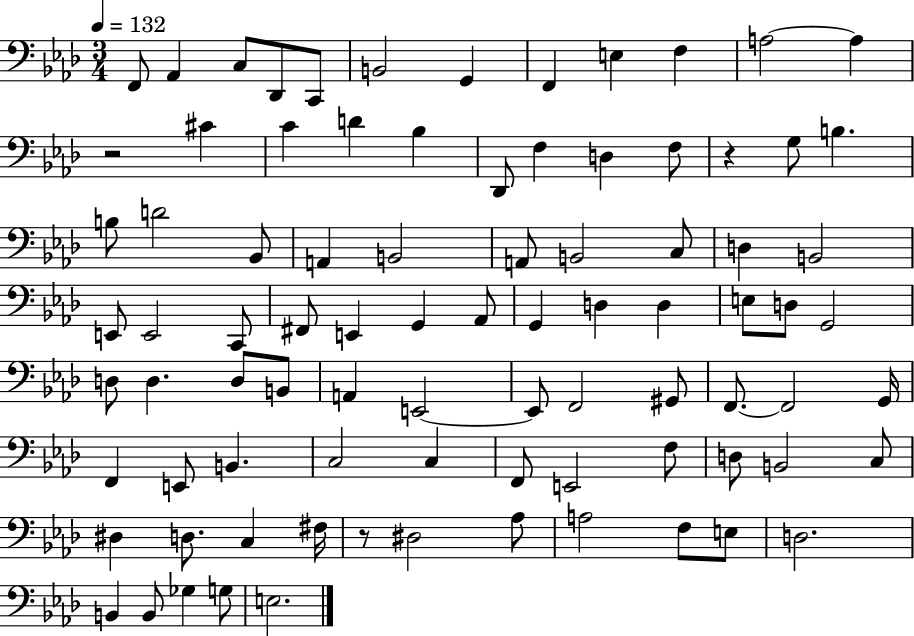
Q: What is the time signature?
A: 3/4